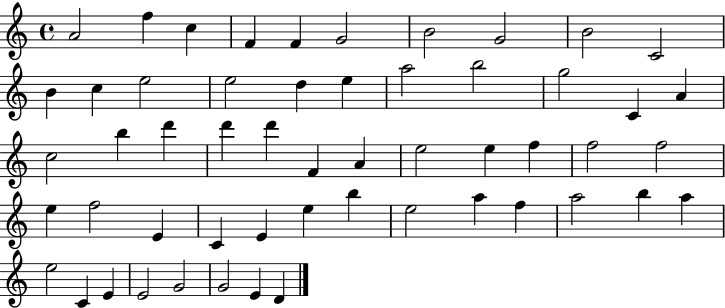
X:1
T:
M:C
L:1/8
K:C
A4 f2 c2 | F2 F2 G4 | B4 G4 | B4 C4 |
B2 c2 e4 | e4 d2 e2 | a4 b4 | g4 C2 A2 |
c4 b2 d'2 | d'2 d'2 F2 A2 | e4 e2 f2 | f4 f4 |
e2 f4 E2 | C2 E2 e2 b2 | e4 a2 f2 | a4 b2 a2 |
e4 C2 E2 | E4 G4 | G4 E2 D2 |]